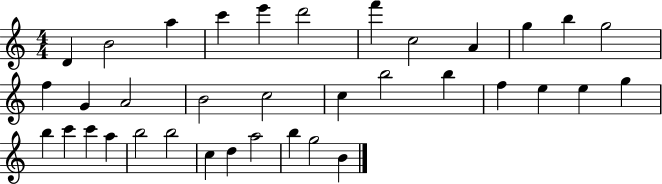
D4/q B4/h A5/q C6/q E6/q D6/h F6/q C5/h A4/q G5/q B5/q G5/h F5/q G4/q A4/h B4/h C5/h C5/q B5/h B5/q F5/q E5/q E5/q G5/q B5/q C6/q C6/q A5/q B5/h B5/h C5/q D5/q A5/h B5/q G5/h B4/q